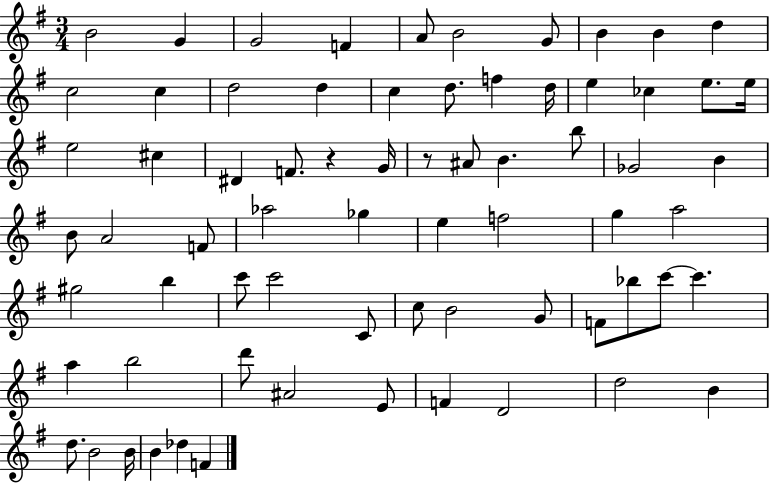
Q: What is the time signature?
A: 3/4